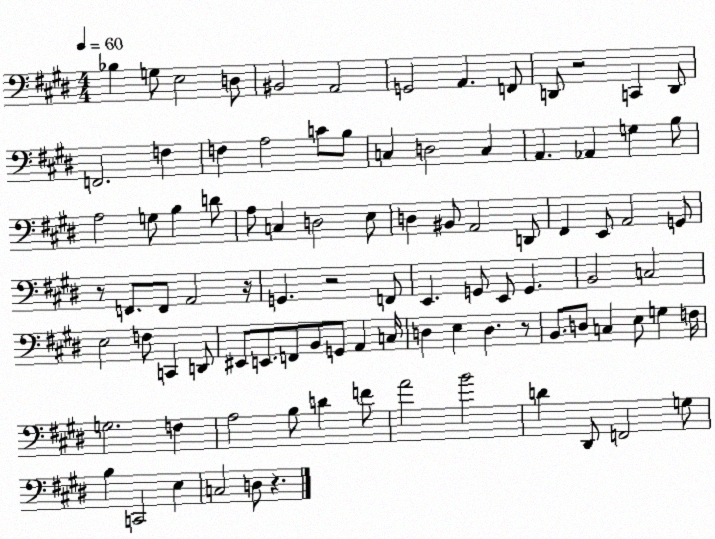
X:1
T:
M:4/4
L:1/8
Q:1/4=60
K:E clef=bass
_B,2 =G, E,4 =D, | ^B,,4 A,,4 | =G,,4 A,,3 =F,, | =D,, z4 =C,,2 =D,, |
=F,,6 =F,2 | =F,2 A,4 =C B, | =C,2 =D,4 =C,2 | A,,3 _A,,2 =G,2 B, |
A,4 =G, B,2 =D | A, =C,2 =D,4 E, | =D,2 ^B,, A,,4 =D,, | F,,2 E,, A,,4 =G,, |
z =F,,3/2 =F,, A,,4 z/2 | =G,,3 z4 =F,, | E,,3 =G,, E,, =G,,3 | B,,4 =C,4 |
E,4 =F, =C,,2 =D,, | ^E,, =E,,3/2 =F,, B,, =G,, A,,2 =C,/2 | =D,2 E,2 =D,3 z | B,,3/2 =D, =C,2 E, =G,2 =F,/2 |
=G,6 =F,2 | A,4 B, =D2 =F | A4 B4 | =D2 ^D,, =F,,4 =G, |
B,2 =C,,4 E,2 | =C,4 =D, z3 |]